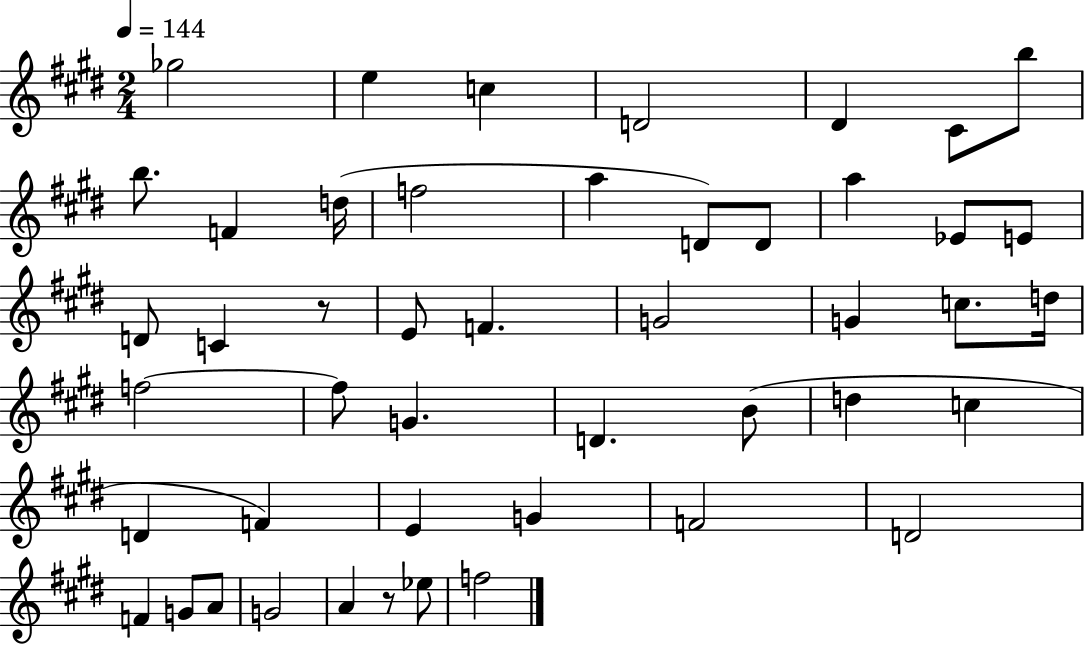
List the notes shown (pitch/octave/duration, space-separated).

Gb5/h E5/q C5/q D4/h D#4/q C#4/e B5/e B5/e. F4/q D5/s F5/h A5/q D4/e D4/e A5/q Eb4/e E4/e D4/e C4/q R/e E4/e F4/q. G4/h G4/q C5/e. D5/s F5/h F5/e G4/q. D4/q. B4/e D5/q C5/q D4/q F4/q E4/q G4/q F4/h D4/h F4/q G4/e A4/e G4/h A4/q R/e Eb5/e F5/h